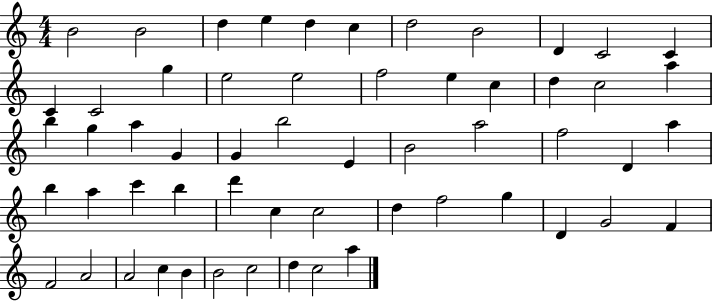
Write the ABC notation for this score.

X:1
T:
M:4/4
L:1/8
K:C
B4 B4 | d2 e2 d2 c2 | d4 B4 | D2 C4 C2 |
C2 C4 g2 | e4 e4 | f4 e2 c2 | d2 c4 a2 |
b2 g2 a2 G2 | G2 b4 E2 | B4 a4 | f4 D2 a2 |
b2 a2 c'2 b2 | d'2 c2 c4 | d2 f4 g2 | D2 G4 F2 |
F4 A4 | A4 c2 B2 | B4 c4 | d2 c4 a2 |]